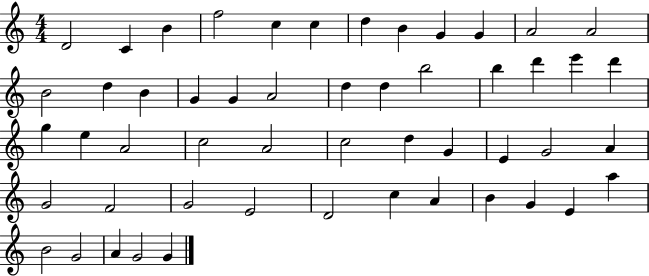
{
  \clef treble
  \numericTimeSignature
  \time 4/4
  \key c \major
  d'2 c'4 b'4 | f''2 c''4 c''4 | d''4 b'4 g'4 g'4 | a'2 a'2 | \break b'2 d''4 b'4 | g'4 g'4 a'2 | d''4 d''4 b''2 | b''4 d'''4 e'''4 d'''4 | \break g''4 e''4 a'2 | c''2 a'2 | c''2 d''4 g'4 | e'4 g'2 a'4 | \break g'2 f'2 | g'2 e'2 | d'2 c''4 a'4 | b'4 g'4 e'4 a''4 | \break b'2 g'2 | a'4 g'2 g'4 | \bar "|."
}